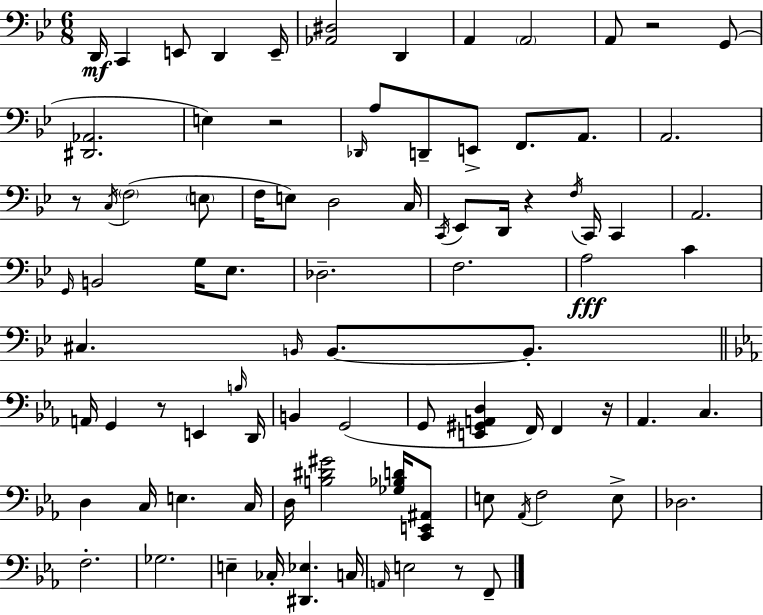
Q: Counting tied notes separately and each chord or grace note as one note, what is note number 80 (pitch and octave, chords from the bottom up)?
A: E3